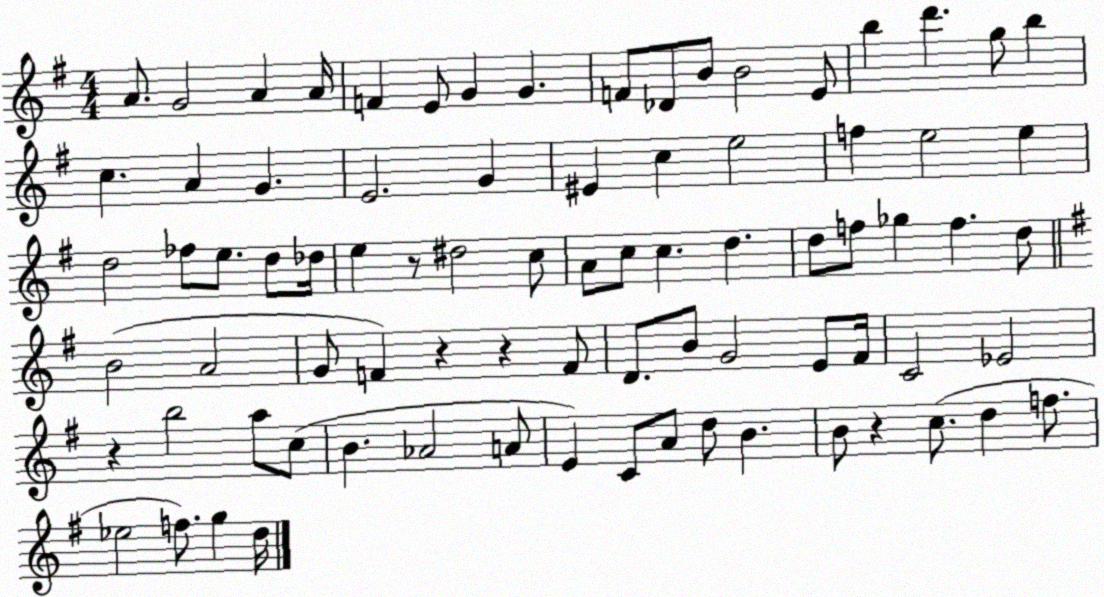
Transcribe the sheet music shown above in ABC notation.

X:1
T:
M:4/4
L:1/8
K:G
A3/2 G4 A2 A/2 | =F2 E G2 G3 | =F _D B B4 E | b2 d'3 g b2 |
c3 A2 G3 | E6 G2 | ^E2 c2 =e4 | =f2 e4 e2 |
d4 _f e3/2 d _d/2 | e2 z ^d4 c | A c c3 d3 | d =f _g2 =f3 d ||
K:G
(B4 A4 | G =F2) z2 z2 =F | D3/2 B G4 E F/2 | C4 _E4 |
z2 b4 a (c | B3 _A4 =A | E2) C A d B3 | B z2 (c3/2 d2 =f3/2 |
_e4 =f3/2) g2 d/2 |]